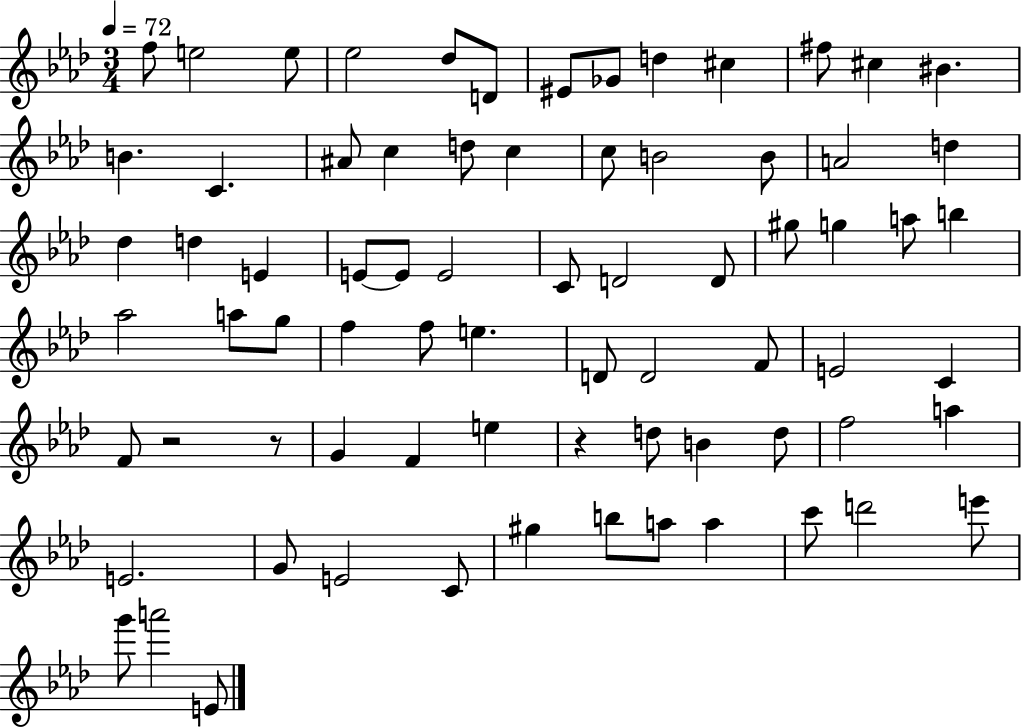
X:1
T:
M:3/4
L:1/8
Q:1/4=72
K:Ab
f =e4 =e | e4 d =D | ^E _G =d2 ^c2 | ^f ^c2 ^B3 |
=B3 C3 | ^A c2 =d c2 | c =B4 =B | =A4 =d2 |
d2 =d2 =E2 | =E- =E =E4 | C =D4 =D | ^g =g2 =a =b2 |
a4 =a g | f2 f =e3 | =D =D4 F | =E4 C2 |
F z4 z | G2 F2 =e2 | z2 =d =B2 =d | f4 =a2 |
=E6 | G =E4 C | ^g2 =b =a =a2 | c' =d'4 =e' |
g' =a'4 =E |]